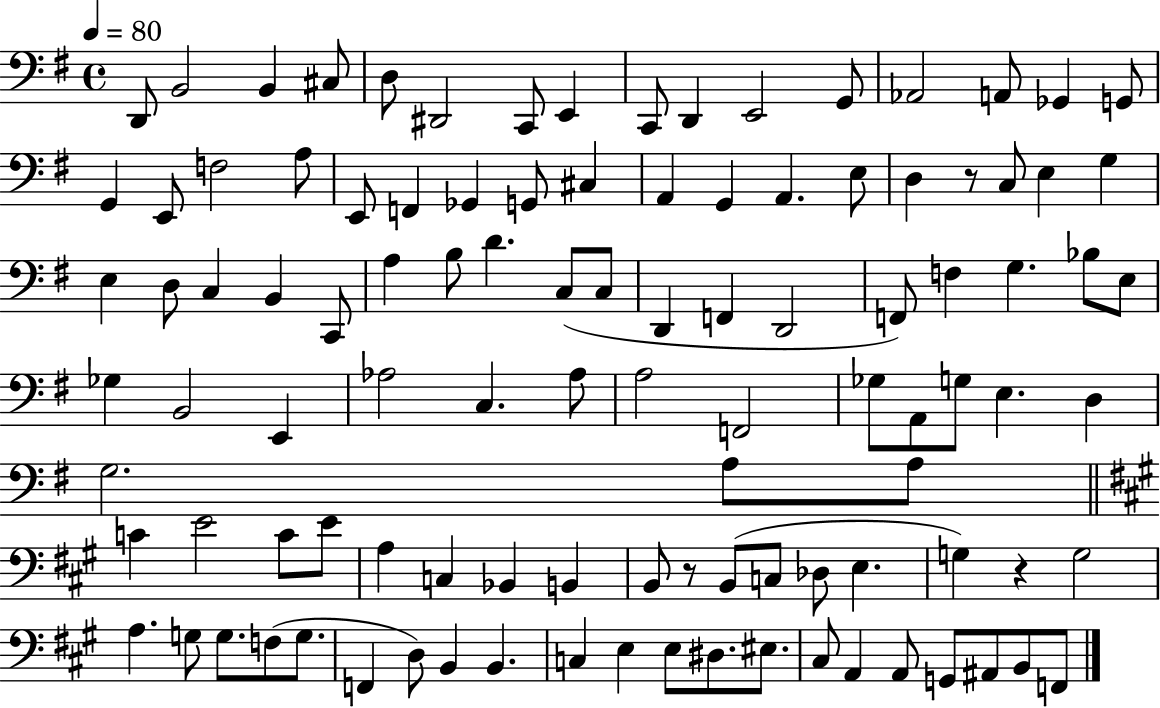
X:1
T:
M:C
L:1/8
Q:1/4=80
K:G clef=bass
D,, B,,4 B,,2 ^C, | D, ^D,,4 C,, E,,2 | C,, D,,2 E,,4 G,, | _A,,4 =A,, _G,,2 =G,, |
G,,2 E,, =F,4 A, | E,, =F,,2 _G,,2 =G,, ^C,2 | A,,2 G,,2 A,,3 E, | D,2 z C, E,2 G,2 |
E,2 D, C,2 B,,2 C,, | A,2 B, D3 (C, C, | D,,2 =F,,2 D,,4 | =F,,) =F,2 G,3 _B, E, |
_G,2 B,,4 E,,2 | _A,4 C,3 _A, | A,4 =F,,4 | _G, A,, =G, E,3 D,2 |
G,6 A, A, ||
K:A clef=bass
=C2 E4 =C E | A,2 =C,2 _B,,2 =B,,2 | B,, z (B,, =C, _D, E,3 | =G,2) z2 =G,4 |
A,3 =G, =G,3/2 (=F, =G,3/2 | =F,,2 D,) B,,2 B,,3 | =C,2 E,2 E, ^D,3/2 ^E,3/2 | C, A,,2 A,, =G,, ^A,, B,, =F,, |]